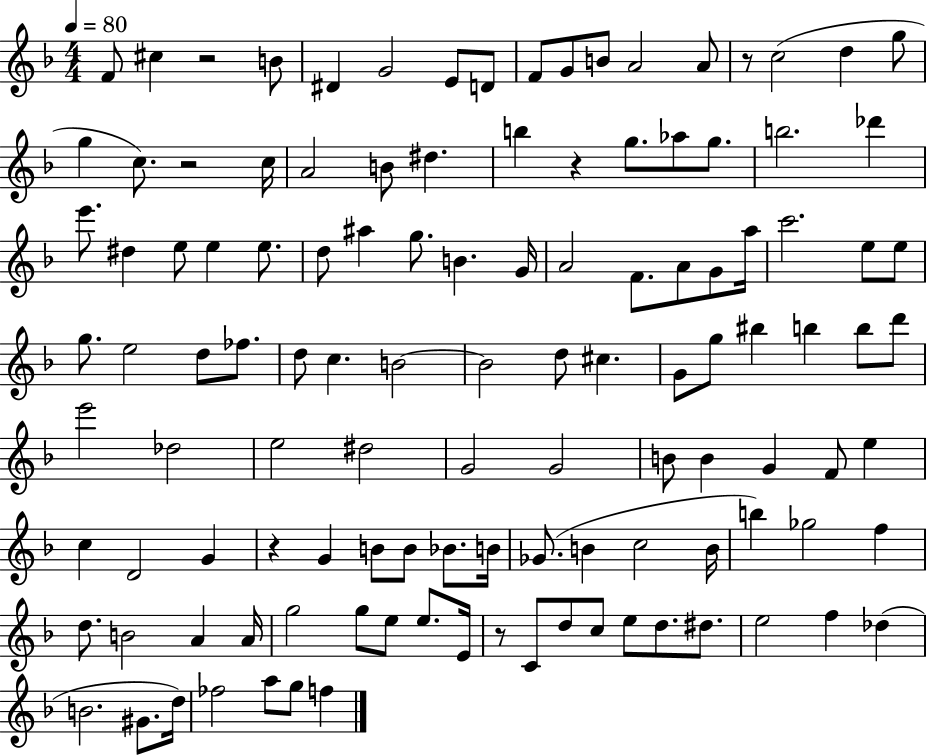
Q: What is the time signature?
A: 4/4